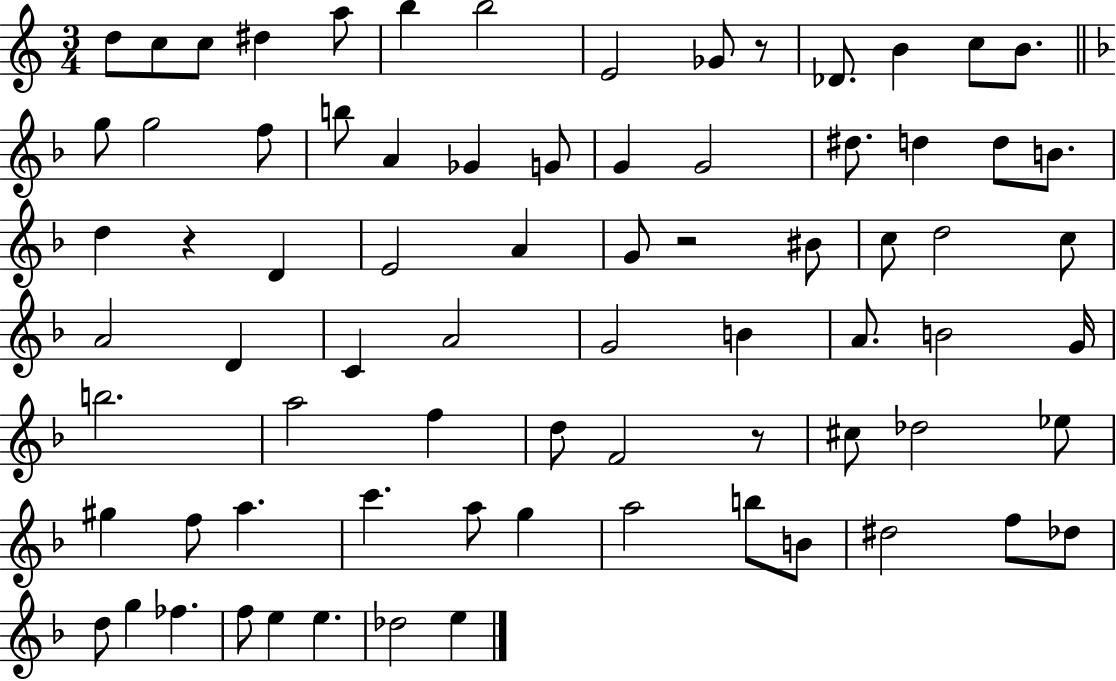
{
  \clef treble
  \numericTimeSignature
  \time 3/4
  \key c \major
  d''8 c''8 c''8 dis''4 a''8 | b''4 b''2 | e'2 ges'8 r8 | des'8. b'4 c''8 b'8. | \break \bar "||" \break \key f \major g''8 g''2 f''8 | b''8 a'4 ges'4 g'8 | g'4 g'2 | dis''8. d''4 d''8 b'8. | \break d''4 r4 d'4 | e'2 a'4 | g'8 r2 bis'8 | c''8 d''2 c''8 | \break a'2 d'4 | c'4 a'2 | g'2 b'4 | a'8. b'2 g'16 | \break b''2. | a''2 f''4 | d''8 f'2 r8 | cis''8 des''2 ees''8 | \break gis''4 f''8 a''4. | c'''4. a''8 g''4 | a''2 b''8 b'8 | dis''2 f''8 des''8 | \break d''8 g''4 fes''4. | f''8 e''4 e''4. | des''2 e''4 | \bar "|."
}